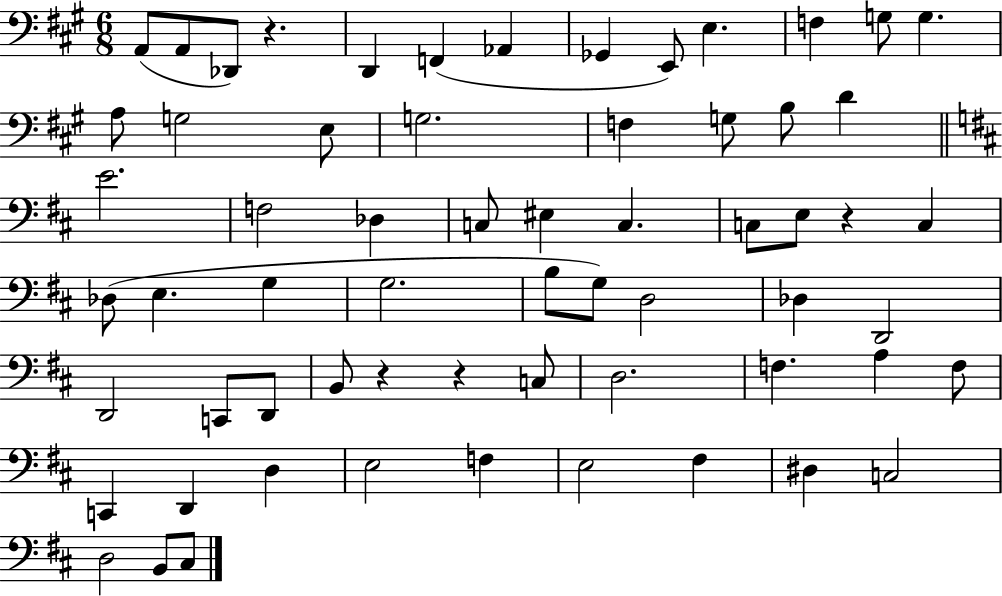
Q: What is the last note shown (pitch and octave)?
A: C#3